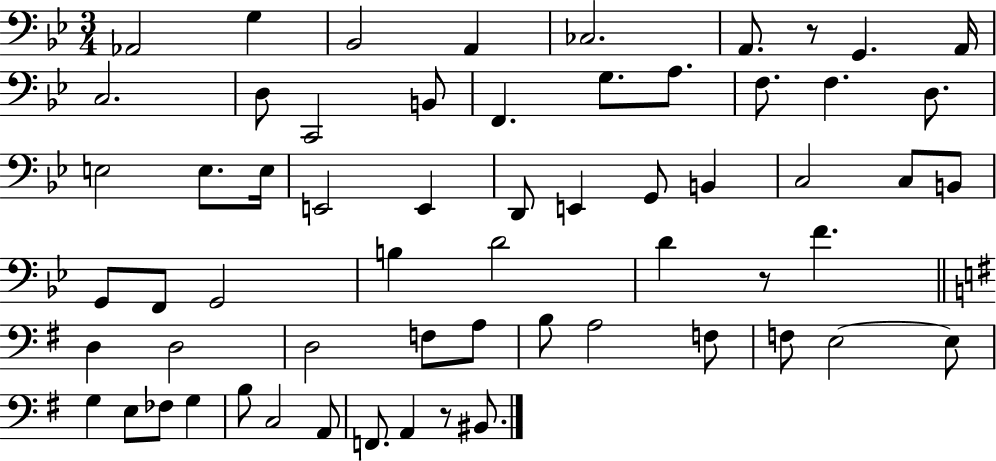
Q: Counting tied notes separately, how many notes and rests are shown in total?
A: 61